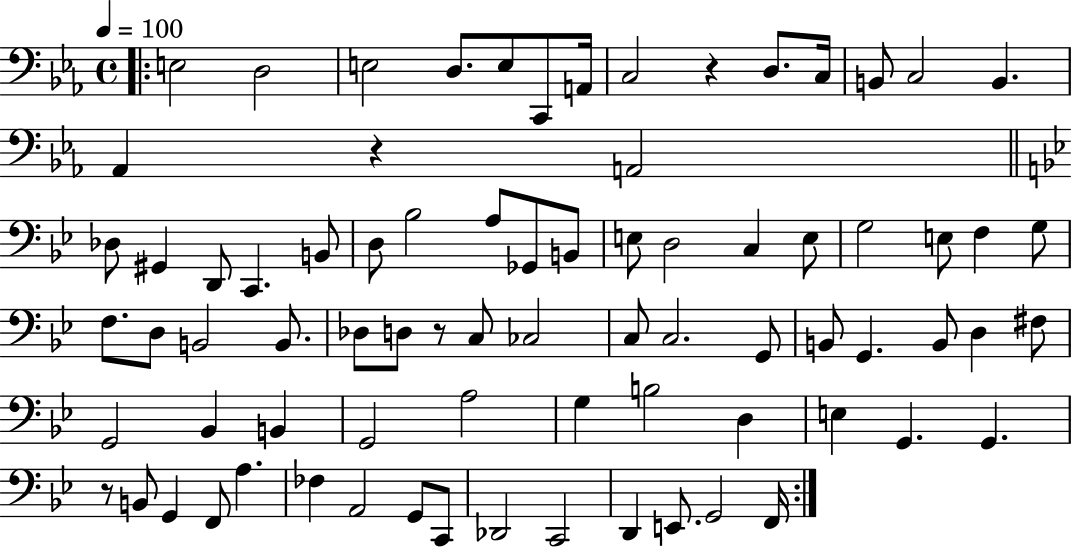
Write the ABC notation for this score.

X:1
T:
M:C
L:1/8
Q:1/4=100
K:Eb clef=bass
|: =E,4 D,4 | =E,4 D,3/2 =E, C,, =A,,/2 | C,4 z2 D,3/2 C,/2 | =B,, C,4 =B,,3 |
A,,2 z2 =A,,4 ||
K:Gm clef=bass
_D, ^G,,2 =D,, C,,3 =B,, | D, B,4 A, _G,, =B,, | =E, D,4 C,2 =E, | G,4 =E, F,2 G, |
F,3/2 D, =B,,4 =B,,3/2 | _D, =D, z C, _C,4 | C, C,6 G,, | =B,, G,,3 =B,, D,2 ^F, |
G,,4 B,,2 =B,,2 | G,,4 A,4 | G,2 =B,4 D,2 | =E,2 G,,3 G,,3 |
z =B,, G,,2 F,, A,3 | _F,2 A,,4 G,, C,, | _D,,4 C,,4 | D,,2 =E,,3/2 G,,4 F,,/2 :|